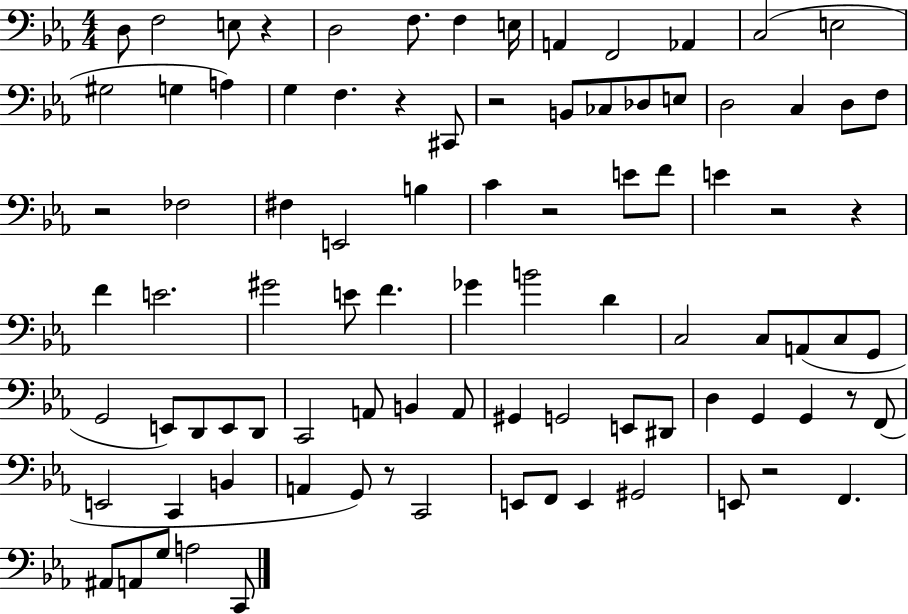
X:1
T:
M:4/4
L:1/8
K:Eb clef=bass
D, F,4 =E, z2 | D,4 F,3/2 F,2 =E,/2 | =A,,2 F,,4 _A,,2 | (C,4 =E,4 |
^G,4 =G,2 =A,2) | G,2 F,3 z2 ^C,, | z4 =B,, _C, _D, =E, | D,4 C,2 D, F, |
z4 _F,4 | ^F,2 =E,,4 =B,2 | C2 z4 =E F | =E2 z4 z2 |
F2 =E6 | ^G4 =E F3 | _G2 =B4 D2 | C,4 C, (=A,, C, G,, |
G,,4 =E,,) D,, =E,, D,, | C,,4 =A,, =B,,2 =A,, | ^G,,2 =G,,4 =E,, ^D,, | D,2 G,,2 G,,2 z (F,, |
=E,,4 C,,2 =B,,2 | =A,,2 G,,) z C,,4 | =E,, F,, =E,,2 ^G,,4 | =E,, z4 F,,3 |
^A,, =A,, G, =A,4 C,, |]